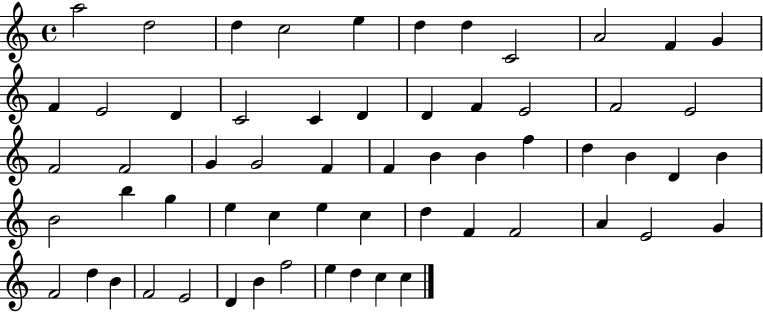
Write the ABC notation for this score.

X:1
T:
M:C
L:1/8
K:C
a4 d4 | d2 c4 e2 | d2 d2 C4 | A4 F2 G2 |
F2 E4 D2 | C4 C2 D2 | D2 F2 E4 | F4 E4 |
F4 F4 | G2 G4 F2 | F2 B2 B2 f2 | d2 B2 D2 B2 |
B4 b2 g2 | e2 c2 e2 c2 | d2 F2 F4 | A2 E4 G2 |
F4 d2 B2 | F4 E4 | D2 B2 f4 | e2 d2 c2 c2 |]